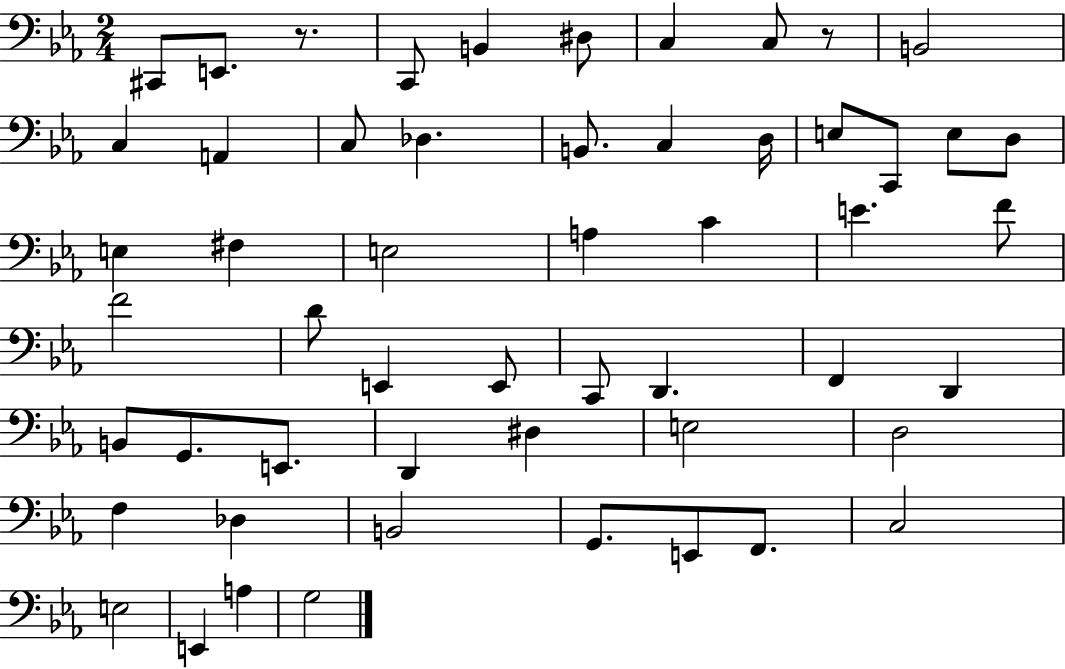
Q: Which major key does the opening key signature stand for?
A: Eb major